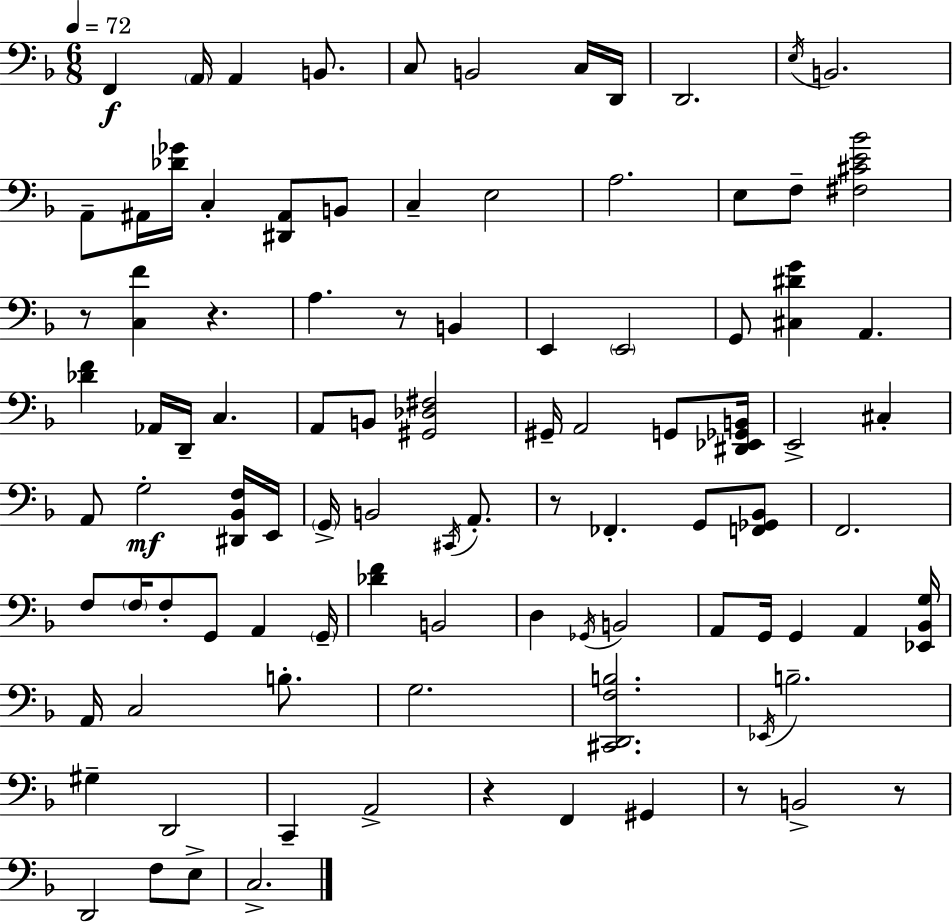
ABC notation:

X:1
T:
M:6/8
L:1/8
Q:1/4=72
K:F clef=bass
!f!F,,2 A,,/2 A,,2 =B,,3/2 | C, =B,,4 C,/2 D,,/2 | D,,6 | {/E,/2} =B,,6 |
!tenuto!A,, ^A,,/2 [_D_G]/2 .C,2 [^D,,^A,,] =B,, | !tenuto!C,2 E,4 | A,6 | E, !tenuto!F, [^F,^CEB]4 |
z [C,F]2 z3 | A,3 z =B,,2 | E,,2 E,,4 | G,, [^C,^DG]2 A,,3 |
[_DF]2 _A,,/2 !tenuto!=D,,/2 C,3 | A,, =B,, [^G,,_D,^F,]4 | !tenuto!^G,,/2 A,,4 =G,, [^D,,_E,,_G,,=B,,]/2 | !accent!E,,4 .^C,2 |
A,, !mf!.G,4 [^D,,B,,F,]/2 E,,/2 | !accent!G,,/2 =B,,4 {/^C,,/2} .A,,3/2 | z ._F,,3 G,, [=F,,_G,,B,,] | F,,6 |
F, F,/2 .F, G,, A,,2 !tenuto!G,,/2 | [_DF]2 =B,,4 | D,2 {/_G,,/2} =B,,4 | A,, G,,/2 G,,2 A,,2 [_E,,B,,G,]/2 |
A,,/2 C,4 .=B,3/2 | G,6 | [^C,,D,,F,=B,]6 | {/_E,,/2} !tenuto!=B,6 |
!tenuto!^G,2 D,,4 | !tenuto!C,,2 !accent!A,,4 | z2 F,,2 ^G,,2 | z !accent!=B,,4 z |
D,,4 F, !accent!E, | !accent!C,6 |]